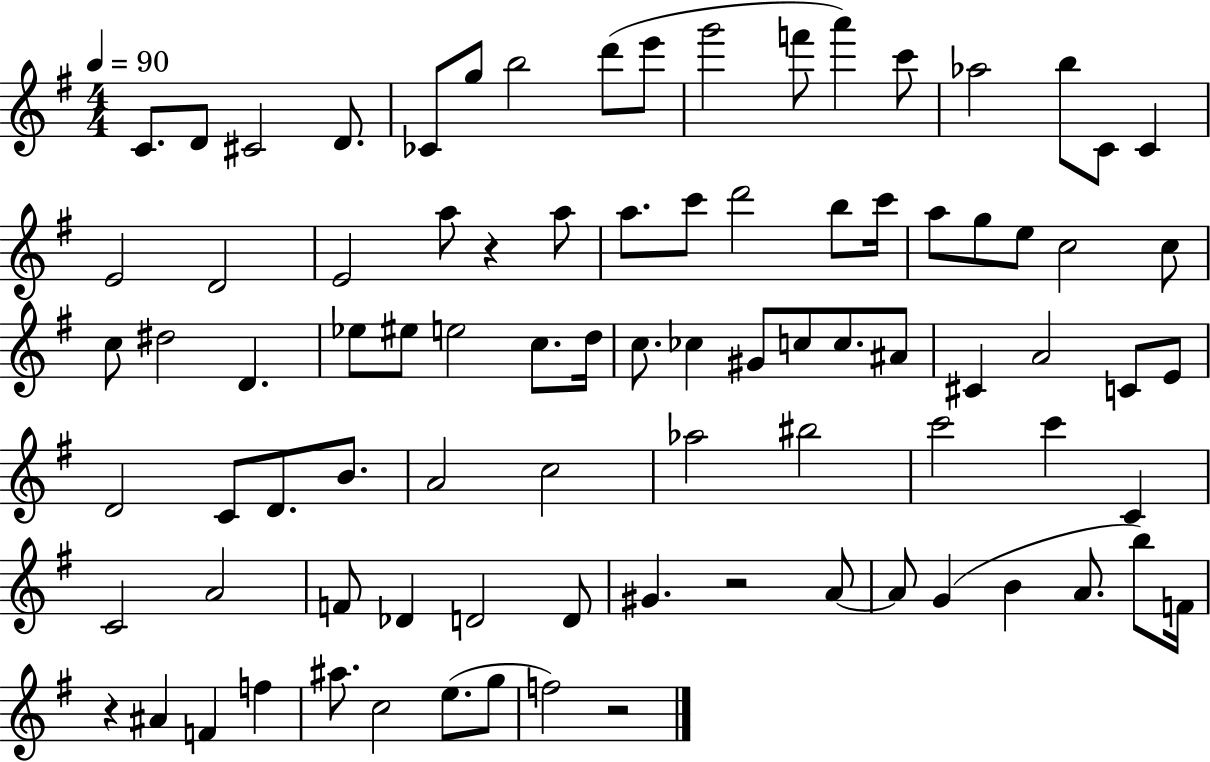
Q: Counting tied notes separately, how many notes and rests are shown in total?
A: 87